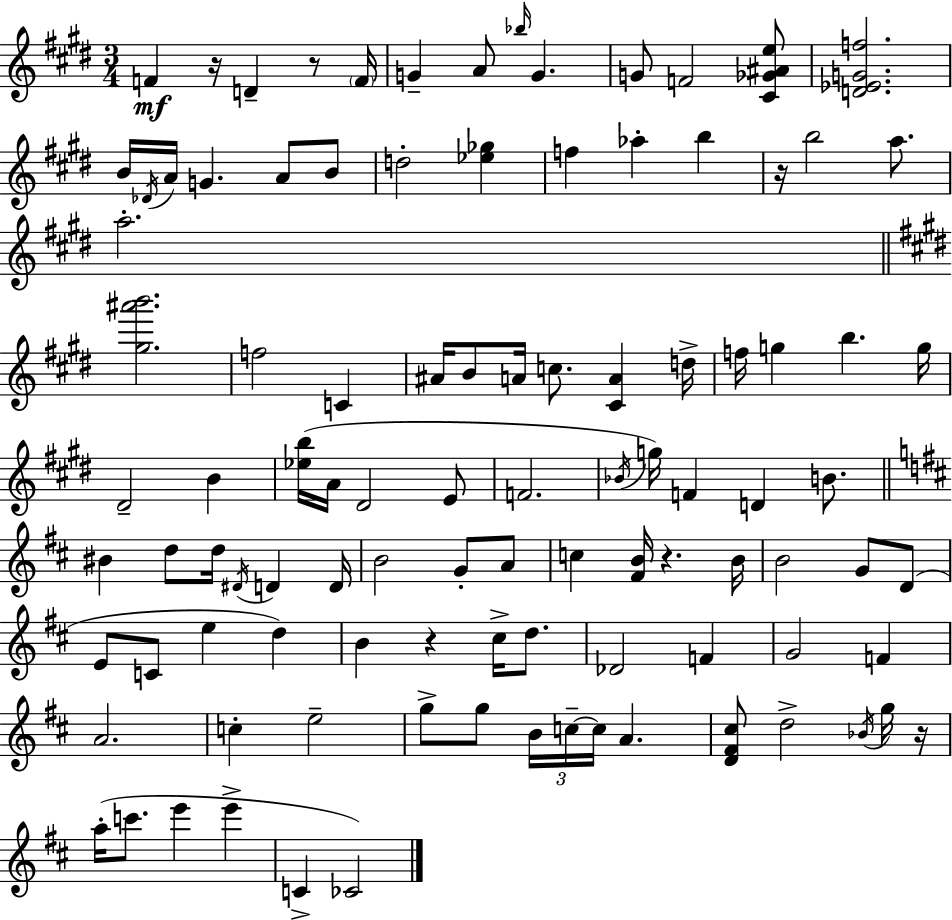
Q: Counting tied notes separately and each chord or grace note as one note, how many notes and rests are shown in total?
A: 101